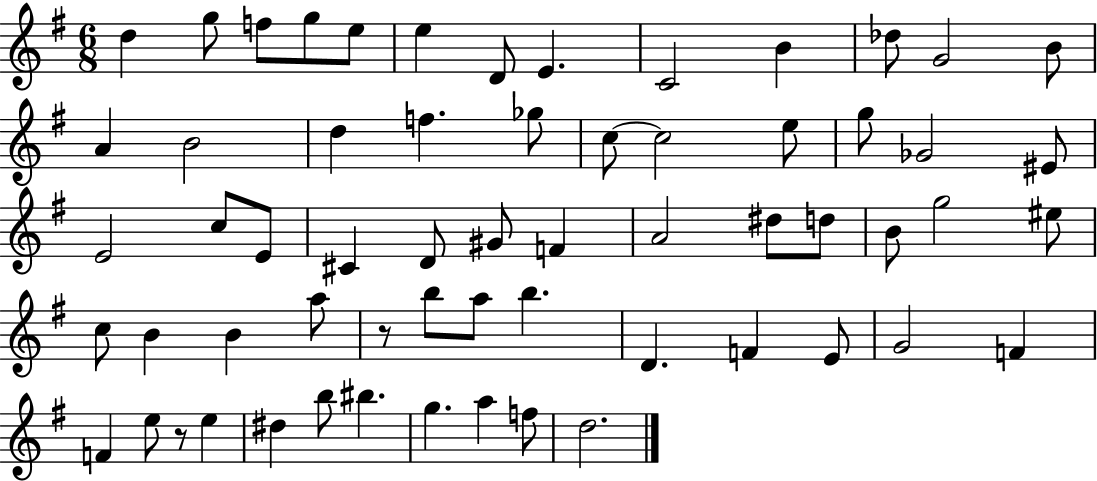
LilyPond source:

{
  \clef treble
  \numericTimeSignature
  \time 6/8
  \key g \major
  d''4 g''8 f''8 g''8 e''8 | e''4 d'8 e'4. | c'2 b'4 | des''8 g'2 b'8 | \break a'4 b'2 | d''4 f''4. ges''8 | c''8~ c''2 e''8 | g''8 ges'2 eis'8 | \break e'2 c''8 e'8 | cis'4 d'8 gis'8 f'4 | a'2 dis''8 d''8 | b'8 g''2 eis''8 | \break c''8 b'4 b'4 a''8 | r8 b''8 a''8 b''4. | d'4. f'4 e'8 | g'2 f'4 | \break f'4 e''8 r8 e''4 | dis''4 b''8 bis''4. | g''4. a''4 f''8 | d''2. | \break \bar "|."
}